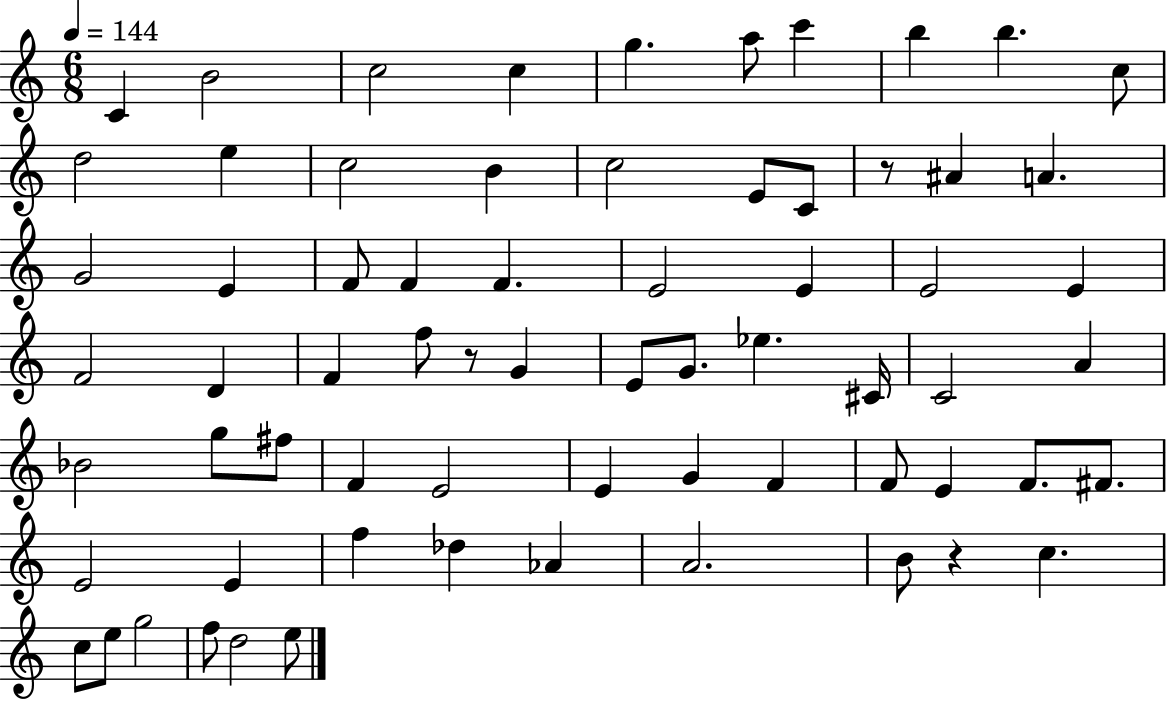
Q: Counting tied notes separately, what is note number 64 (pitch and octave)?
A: D5